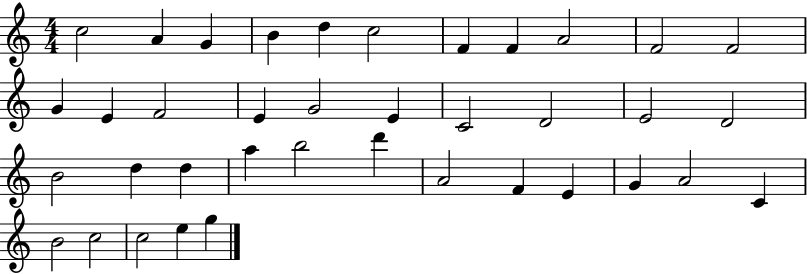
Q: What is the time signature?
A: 4/4